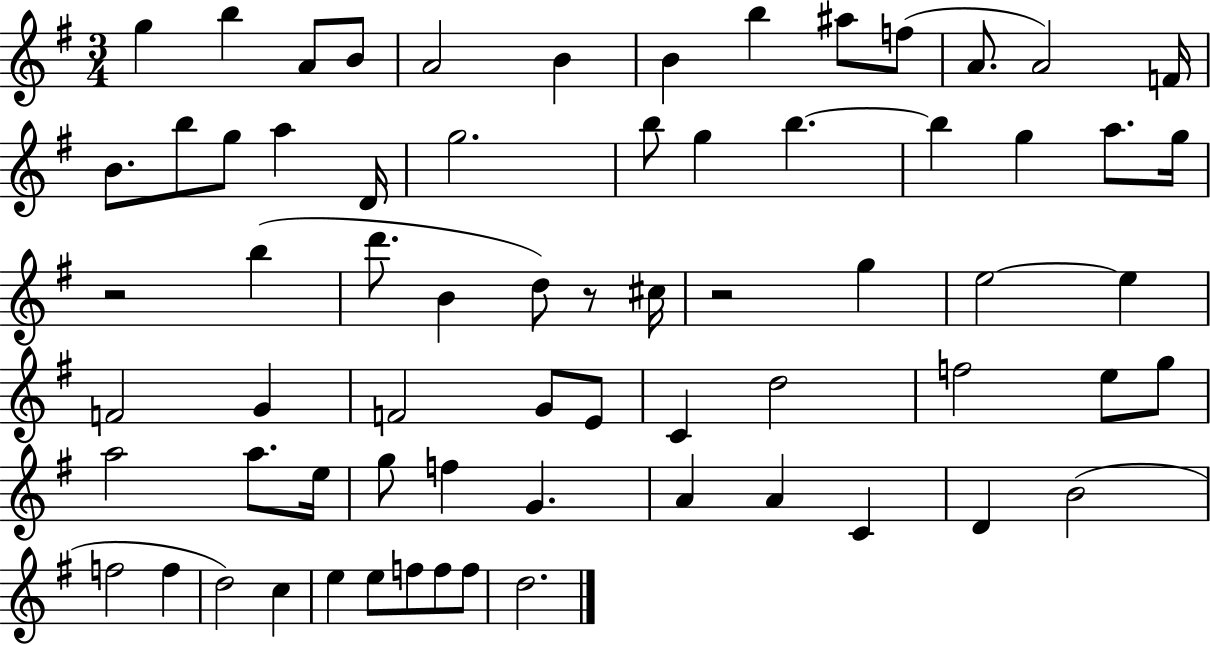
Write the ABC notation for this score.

X:1
T:
M:3/4
L:1/8
K:G
g2 b2 A B | A4 B2 | B2 b2 ^a (=f | A3/2 A4) =F/2 |
B3/2 b g a2 D/2 | g6 | b g2 b3- | b2 g2 a3/2 g/2 |
z4 (b2 | d'3/2 B2 d) z ^c/2 | z4 g2 | e4- e2 |
=F4 G2 | =F4 G E | C2 d4 | =f4 e g |
a4 a3/2 e/2 | g =f2 G3 | A2 A2 C2 | D2 (B4 |
=f4 =f2 | d4) c2 | e2 e =f =f =f | d6 |]